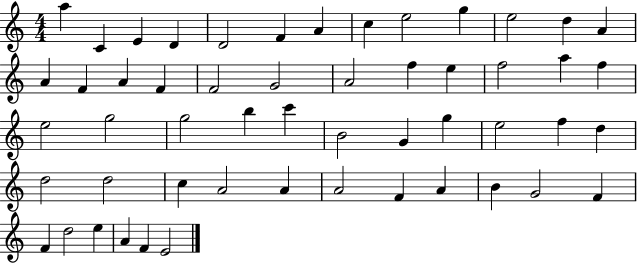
A5/q C4/q E4/q D4/q D4/h F4/q A4/q C5/q E5/h G5/q E5/h D5/q A4/q A4/q F4/q A4/q F4/q F4/h G4/h A4/h F5/q E5/q F5/h A5/q F5/q E5/h G5/h G5/h B5/q C6/q B4/h G4/q G5/q E5/h F5/q D5/q D5/h D5/h C5/q A4/h A4/q A4/h F4/q A4/q B4/q G4/h F4/q F4/q D5/h E5/q A4/q F4/q E4/h